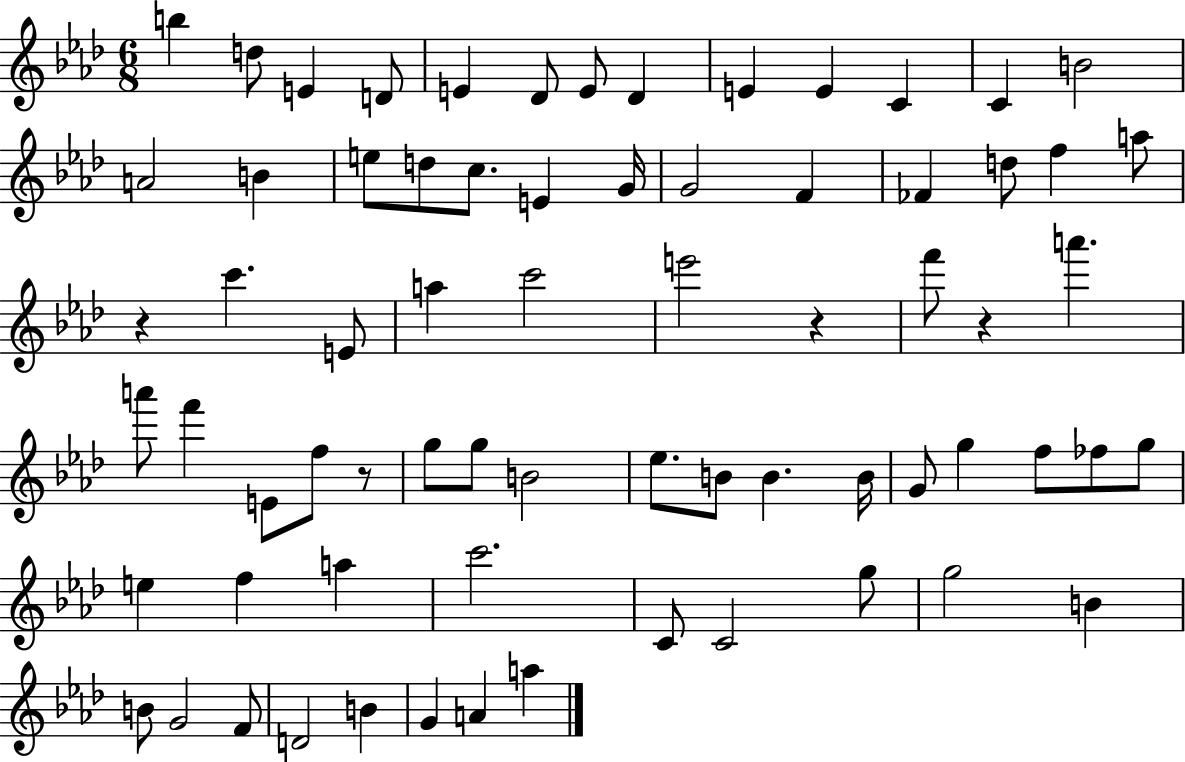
B5/q D5/e E4/q D4/e E4/q Db4/e E4/e Db4/q E4/q E4/q C4/q C4/q B4/h A4/h B4/q E5/e D5/e C5/e. E4/q G4/s G4/h F4/q Fb4/q D5/e F5/q A5/e R/q C6/q. E4/e A5/q C6/h E6/h R/q F6/e R/q A6/q. A6/e F6/q E4/e F5/e R/e G5/e G5/e B4/h Eb5/e. B4/e B4/q. B4/s G4/e G5/q F5/e Fb5/e G5/e E5/q F5/q A5/q C6/h. C4/e C4/h G5/e G5/h B4/q B4/e G4/h F4/e D4/h B4/q G4/q A4/q A5/q